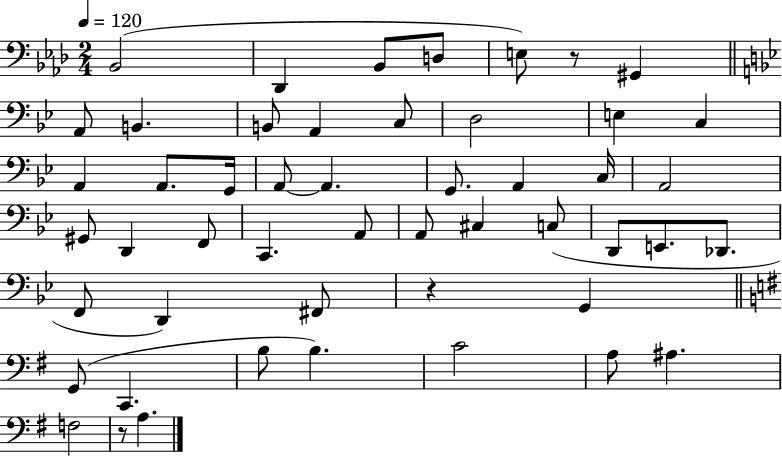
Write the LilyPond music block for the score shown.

{
  \clef bass
  \numericTimeSignature
  \time 2/4
  \key aes \major
  \tempo 4 = 120
  bes,2( | des,4 bes,8 d8 | e8) r8 gis,4 | \bar "||" \break \key bes \major a,8 b,4. | b,8 a,4 c8 | d2 | e4 c4 | \break a,4 a,8. g,16 | a,8~ a,4. | g,8. a,4 c16 | a,2 | \break gis,8 d,4 f,8 | c,4. a,8 | a,8 cis4 c8( | d,8 e,8. des,8. | \break f,8 d,4) fis,8 | r4 g,4 | \bar "||" \break \key e \minor g,8( c,4. | b8 b4.) | c'2 | a8 ais4. | \break f2 | r8 a4. | \bar "|."
}